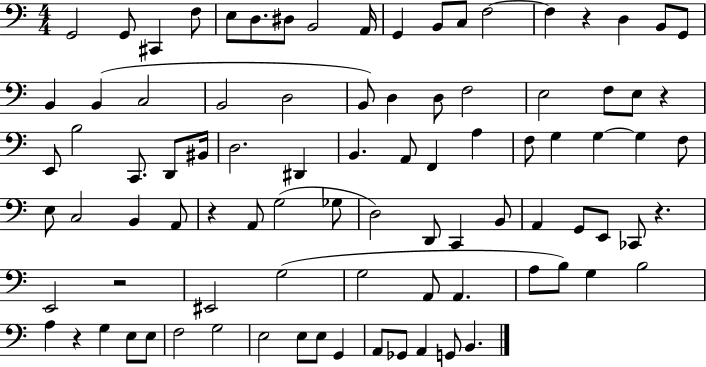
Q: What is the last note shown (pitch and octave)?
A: B2